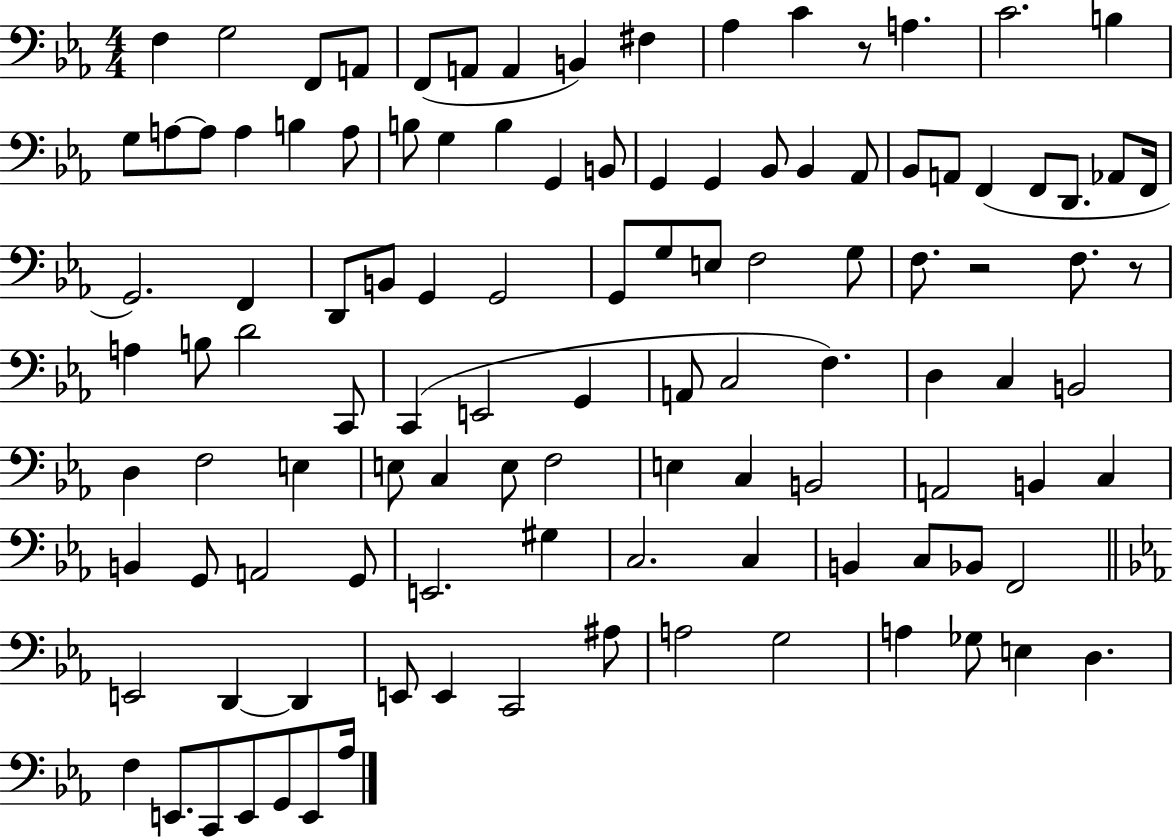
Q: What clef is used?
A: bass